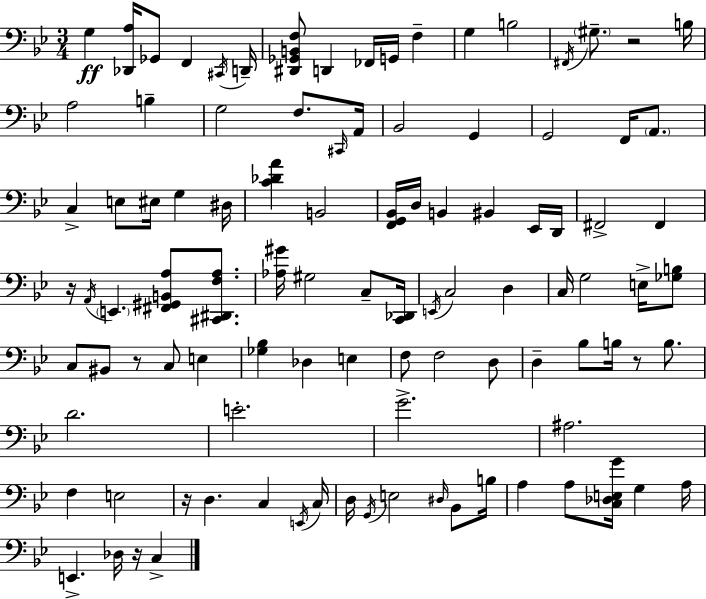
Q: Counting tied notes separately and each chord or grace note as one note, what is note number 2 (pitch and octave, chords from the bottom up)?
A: [Db2,A3]